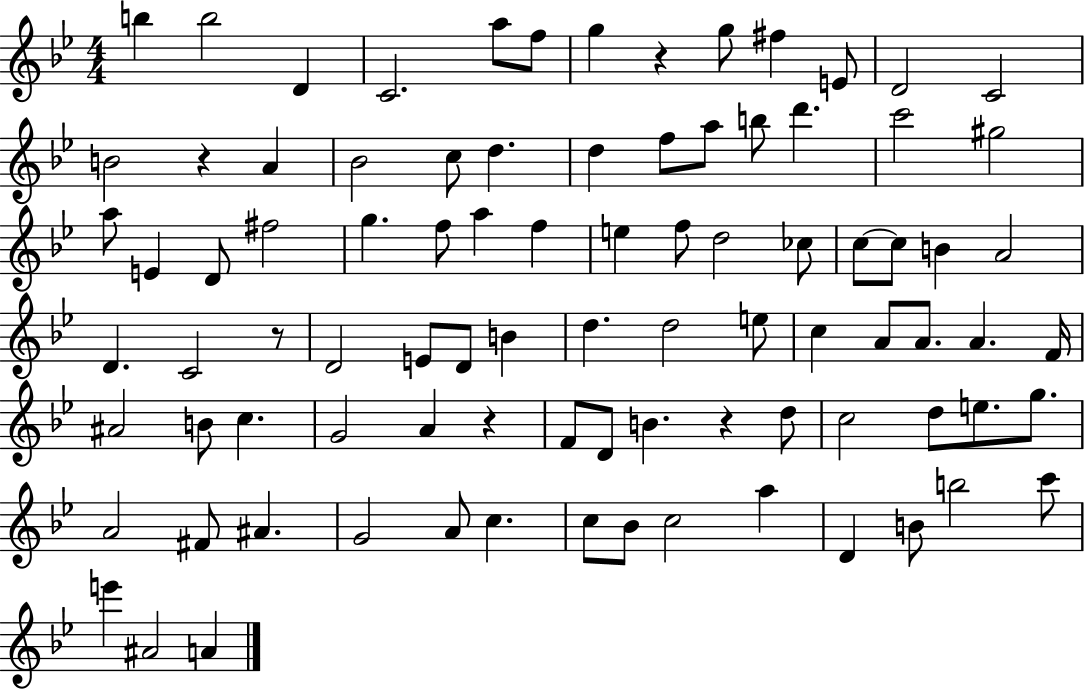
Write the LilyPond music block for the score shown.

{
  \clef treble
  \numericTimeSignature
  \time 4/4
  \key bes \major
  b''4 b''2 d'4 | c'2. a''8 f''8 | g''4 r4 g''8 fis''4 e'8 | d'2 c'2 | \break b'2 r4 a'4 | bes'2 c''8 d''4. | d''4 f''8 a''8 b''8 d'''4. | c'''2 gis''2 | \break a''8 e'4 d'8 fis''2 | g''4. f''8 a''4 f''4 | e''4 f''8 d''2 ces''8 | c''8~ c''8 b'4 a'2 | \break d'4. c'2 r8 | d'2 e'8 d'8 b'4 | d''4. d''2 e''8 | c''4 a'8 a'8. a'4. f'16 | \break ais'2 b'8 c''4. | g'2 a'4 r4 | f'8 d'8 b'4. r4 d''8 | c''2 d''8 e''8. g''8. | \break a'2 fis'8 ais'4. | g'2 a'8 c''4. | c''8 bes'8 c''2 a''4 | d'4 b'8 b''2 c'''8 | \break e'''4 ais'2 a'4 | \bar "|."
}